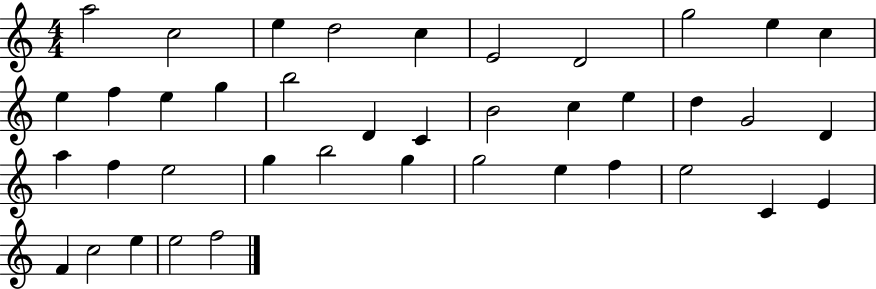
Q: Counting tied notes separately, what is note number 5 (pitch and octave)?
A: C5